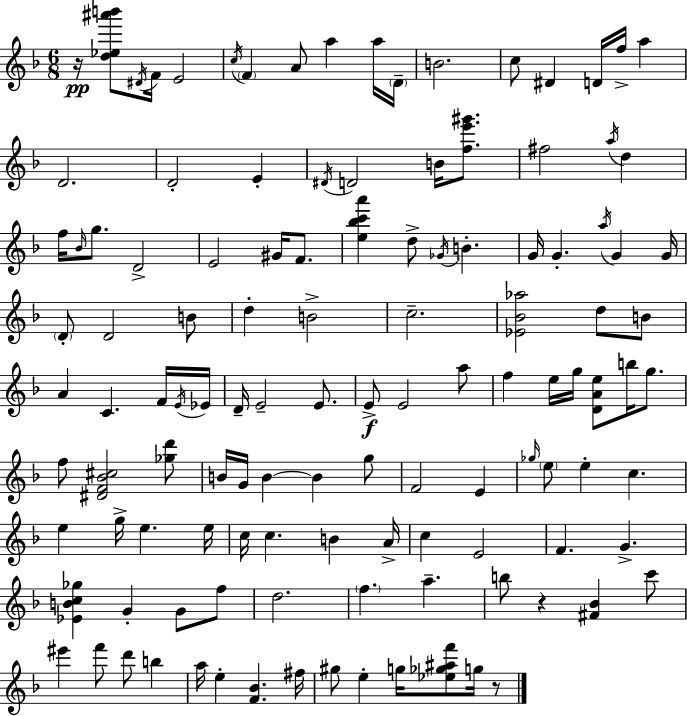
X:1
T:
M:6/8
L:1/8
K:F
!pp!z/2 [d_e^a'=b'] {/^D/2} F/2 =E4 | {/c/2} F2 A a2 a/2 !tenuto!D/2 | =B6 | c ^D2 =D/2 !accent!f/2 a2 |
D6 | .D4 .E2 | {/^D/2} =D4 =B/2 [fe'^g']3/2 | ^f4 {/a/2} d2 |
f/2 {B/2} g3/2 !accent!D4 | E4 ^G/2 F3/2 | [ebc'a']2 !accent!d {/_G/2} .=B3 | G/2 .G3 {/a/2} G2 G/2 |
.D D4 =B | .d2 !accent!=B4 | !tenuto!c6 | [_EB_a]4 d =B |
A2 C3 F/2 {/E/2} _E/2 | !tenuto!D/2 !tenuto!E4 E3/2 | !f!!accent!E E4 a | f2 e/2 g/2 [DAe] =b/2 g3/2 |
f [^DFB^c]4 [_g=d'] | =B/2 G/2 =B2- =B2 g | F4 E2 | {_g/2} e .e2 c3 |
e2 !accent!g/2 e3 e/2 | c/2 c3 =B2 !accent!A/2 | c2 E4 | F3 !accent!G3 |
[_E=Bc_g]2 .=G2 =G f | d6 | f3 !tenuto!a3 | =b z2 [^F_B]2 c' |
^e'2 f' d' =b2 | a/2 .e2 [FB]3 ^f/2 | ^g .e2 =g/2 [_e_g^af'] =g/2 z |]